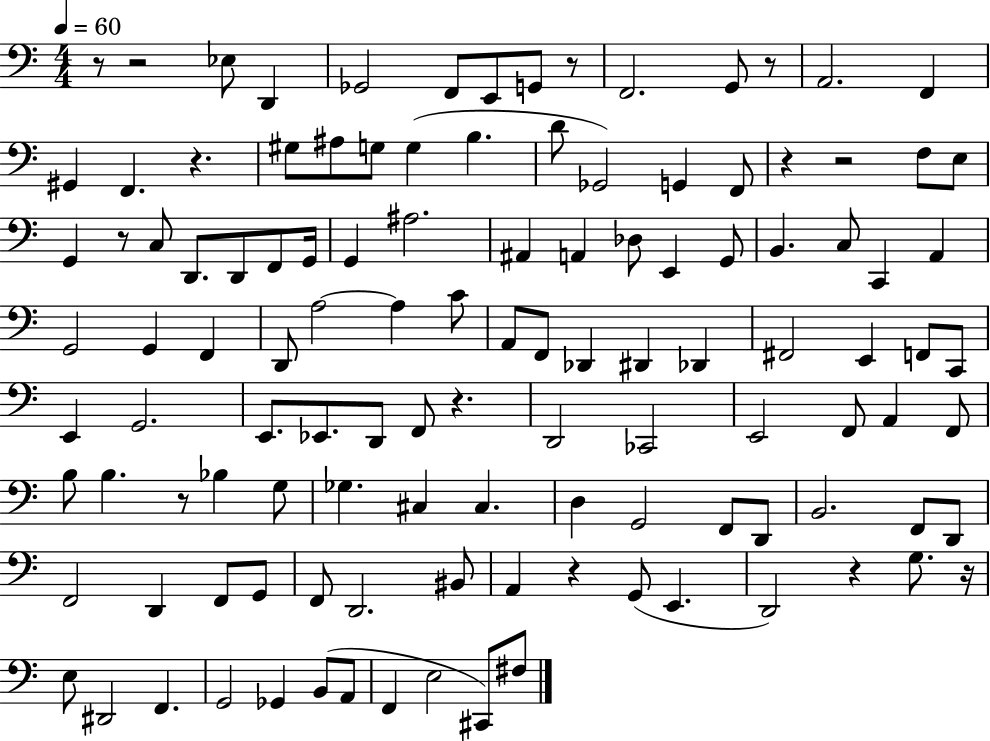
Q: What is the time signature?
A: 4/4